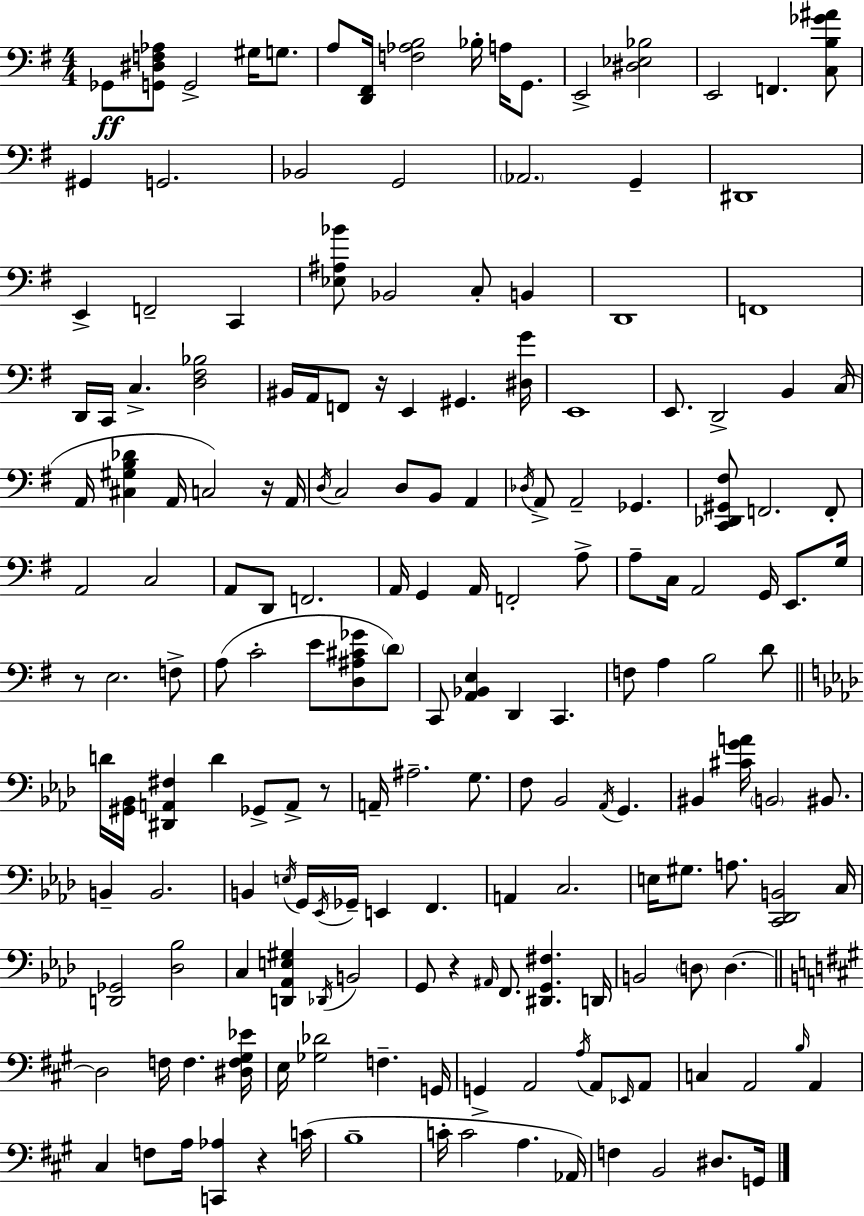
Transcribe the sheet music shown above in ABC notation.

X:1
T:
M:4/4
L:1/8
K:Em clef=bass
!ff!_G,, [=G,,^D,=F,_A,] !accent!=G,,4 ^G,/2 =G,3/2 | A, [D,,F,,]/2 [=F,_A,B,]4 ._B,/2 =A,/2 G,,3/2 | !accent!E,,4 [^D,_E,_B,]4 | E,,4 =F,,3 [C,B,_G^A] |
^G,,2 =G,,6 | _B,,4 G,,4 | _A,,6 !tenuto!G,,2 | ^D,,8 |
!accent!E,,2 !tenuto!=F,,4 C,,2 | [_E,^A,_B] _B,,4 .C, =B,,2 | D,,8 | =F,,8 |
D,,/2 C,,/2 !accent!C,3 [D,F,_B,]4 | ^B,,/2 A,,/2 =F,, z/2 E,,2 ^G,,3 [^D,=G]/2 | E,,8 | E,,3/2 !accent!D,,4 B,,2 (C,/2 |
A,,/2 [^C,^G,B,_D]2 A,,/2 =C,4) z/2 A,,/2 | {/D,/2} C,4 D, B,, A,,2 | {/_D,/2} !accent!A,, !tenuto!A,,4 _G,,3 | [C,,_D,,^G,,F,] =F,,6 .=F,, |
A,,4 C,4 | A,, D,, =F,,6 | A,,/2 G,,2 A,,/2 .=F,,4 !accent!A, | !tenuto!A, C,/2 A,,4 G,,/2 E,,3/2 G,/2 |
z E,6 !accent!=F, | (A, .C4 E [D,^A,^C_G] D) | C,, [A,,_B,,E,]2 D,,2 C,,3 | =F, A,2 B,4 D ||
K:Ab clef=bass
=D/2 [^G,,B,,]/2 [^D,,=A,,^F,]2 =D2 !accent!_G,, !accent!=A,, z | !tenuto!=A,,/2 !tenuto!^A,6 G,3/2 | F, B,,4 {/A,,/2} G,,3 | ^B,,2 [^CG=A]/2 =B,,4 ^B,,3/2 |
!tenuto!=B,,2 =B,,6 | =B,,2 {/=E,/2} G,,/2 {/_E,,/2} !tenuto!_G,,/2 =E,,2 F,,3 | =A,,2 C,6 | =E,/2 ^G,3/2 =A,3/2 [C,,D,,=B,,]4 C,/2 |
[=D,,_G,,]4 [_D,B,]4 | C,2 [=D,,A,,=E,^G,]2 {/_D,,/2} =B,,4 | G,, z2 {^A,,/2} F,,3/2 [^D,,G,,^F,]3 =D,,/2 | =B,,4 =D, =D,3- ||
K:A clef=bass
D,4 =F,/2 =F,3 [^D,=F,G,_E]/2 | E,/2 [_G,_D]4 !tenuto!=F,3 =G,,/2 | !accent!=G,,2 A,,4 {/A,/2} A,, {_E,,/2} A,, | =C,2 A,,4 {B,/2} A,,2 |
C,2 =F, A,/2 [=C,,_A,]2 z2 (=C/2 | !tenuto!B,8 | .=C/2 =C4 A,3 _A,,/2) | =F,2 B,,4 ^D,3/2 =G,,/2 |]